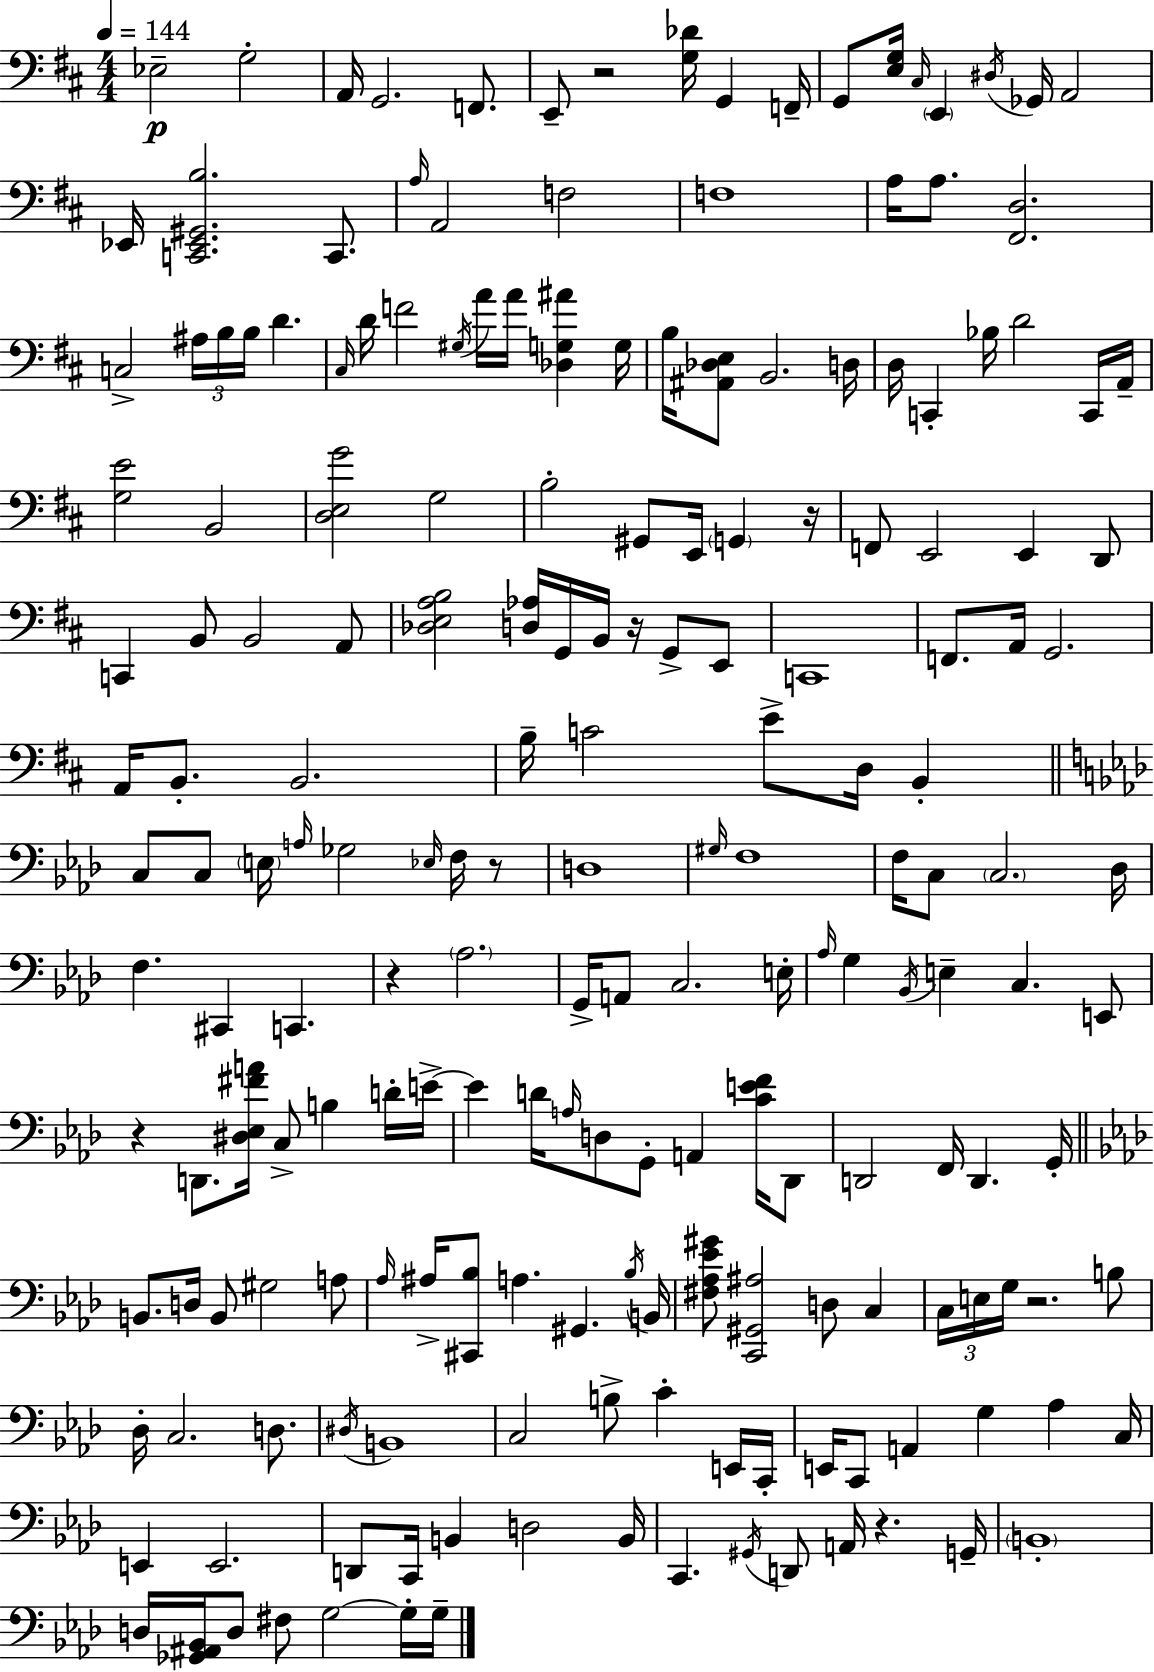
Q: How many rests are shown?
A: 8